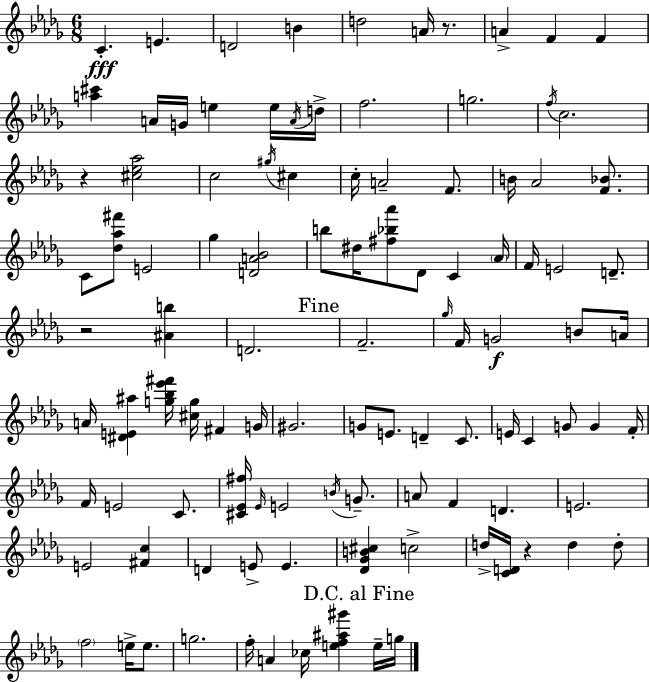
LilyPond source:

{
  \clef treble
  \numericTimeSignature
  \time 6/8
  \key bes \minor
  c'4.-.\fff e'4. | d'2 b'4 | d''2 a'16 r8. | a'4-> f'4 f'4 | \break <a'' cis'''>4 a'16 g'16 e''4 e''16 \acciaccatura { a'16 } d''16-> | f''2. | g''2. | \acciaccatura { f''16 } c''2. | \break r4 <cis'' ees'' aes''>2 | c''2 \acciaccatura { gis''16 } cis''4 | c''16-. a'2-- f'8. | b'16 aes'2 <f' bes'>8. | \break c'8 <des'' aes'' fis'''>8 e'2 | ges''4 <d' a' bes'>2 | b''8 dis''16 <fis'' bes'' aes'''>8 des'8 c'4 \parenthesize aes'16 | f'16 e'2 d'8.-- | \break r2 <ais' b''>4 | d'2. | \once \override Score.RehearsalMark.break-visibility = #begin-of-line-invisible \once \override Score.RehearsalMark.self-alignment-X = #RIGHT \mark "Fine" f'2.-- | \grace { ges''16 } f'16 g'2\f b'8 a'16 | \break a'16 <dis' e' ais''>4 <g'' bes'' ees''' fis'''>16 <cis'' g''>16 fis'4 g'16 | gis'2. | g'8 e'8. d'4-- c'8. | e'16 c'4 g'8 g'4 f'16-. | \break f'16 e'2 c'8. | <cis' ees' fis''>16 \grace { ees'16 } e'2 \acciaccatura { b'16 } g'8.-- | a'8 f'4 d'4. | e'2. | \break e'2 <fis' c''>4 | d'4 e'8-> e'4. | <des' ges' b' cis''>4 c''2-> | d''16-> <c' d'>16 r4 d''4 d''8-. | \break \parenthesize f''2 e''16-> e''8. | g''2. | f''16-. a'4 ces''16 <e'' f'' ais'' gis'''>4 e''16-- g''16 | \once \override Score.RehearsalMark.break-visibility = #begin-of-line-invisible \once \override Score.RehearsalMark.self-alignment-X = #RIGHT \mark "D.C. al Fine" \bar "|."
}